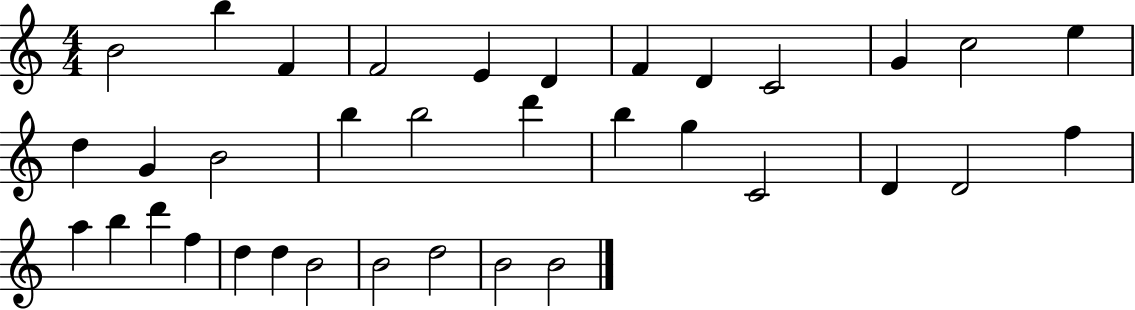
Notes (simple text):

B4/h B5/q F4/q F4/h E4/q D4/q F4/q D4/q C4/h G4/q C5/h E5/q D5/q G4/q B4/h B5/q B5/h D6/q B5/q G5/q C4/h D4/q D4/h F5/q A5/q B5/q D6/q F5/q D5/q D5/q B4/h B4/h D5/h B4/h B4/h